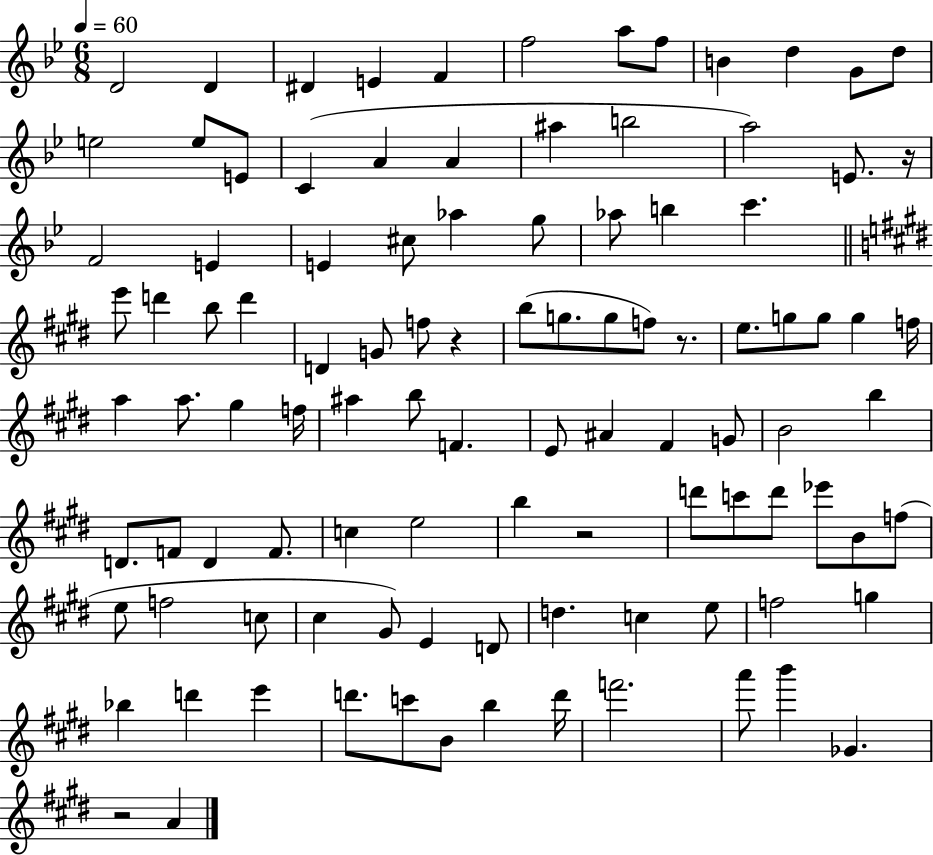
D4/h D4/q D#4/q E4/q F4/q F5/h A5/e F5/e B4/q D5/q G4/e D5/e E5/h E5/e E4/e C4/q A4/q A4/q A#5/q B5/h A5/h E4/e. R/s F4/h E4/q E4/q C#5/e Ab5/q G5/e Ab5/e B5/q C6/q. E6/e D6/q B5/e D6/q D4/q G4/e F5/e R/q B5/e G5/e. G5/e F5/e R/e. E5/e. G5/e G5/e G5/q F5/s A5/q A5/e. G#5/q F5/s A#5/q B5/e F4/q. E4/e A#4/q F#4/q G4/e B4/h B5/q D4/e. F4/e D4/q F4/e. C5/q E5/h B5/q R/h D6/e C6/e D6/e Eb6/e B4/e F5/e E5/e F5/h C5/e C#5/q G#4/e E4/q D4/e D5/q. C5/q E5/e F5/h G5/q Bb5/q D6/q E6/q D6/e. C6/e B4/e B5/q D6/s F6/h. A6/e B6/q Gb4/q. R/h A4/q